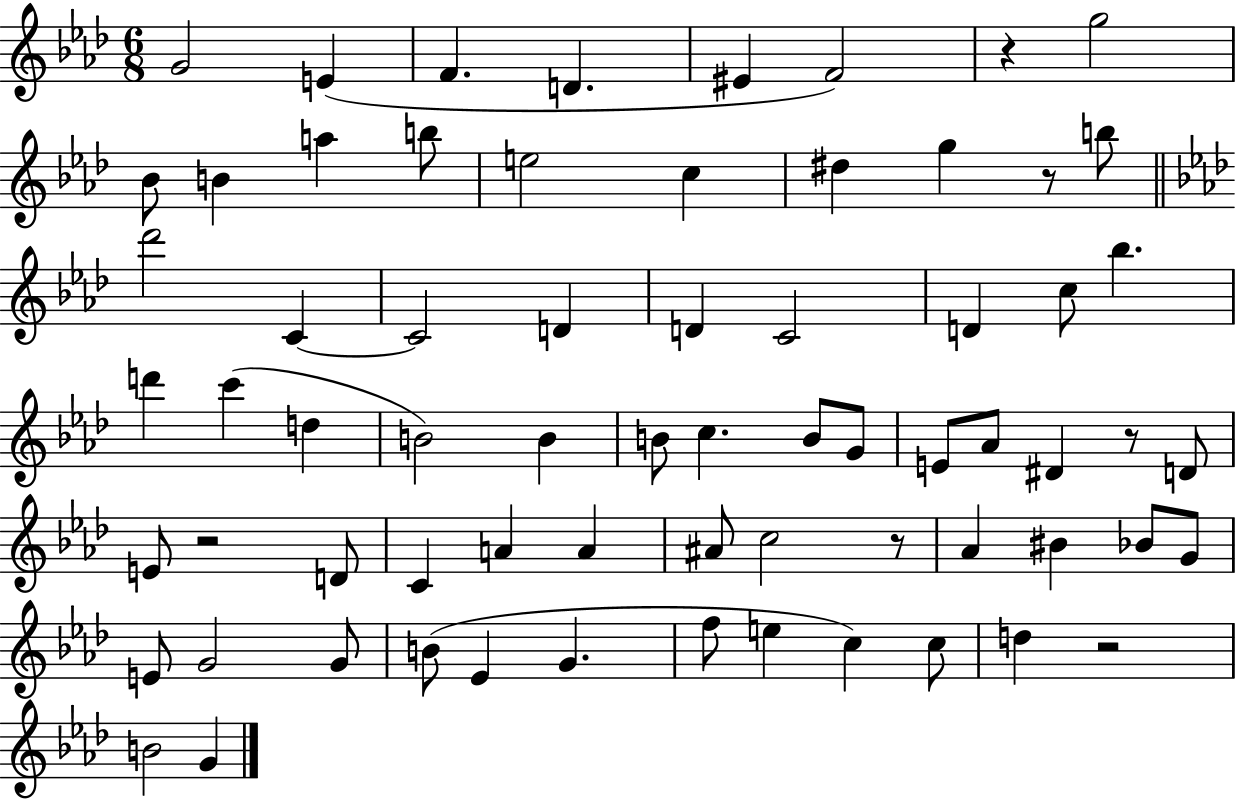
{
  \clef treble
  \numericTimeSignature
  \time 6/8
  \key aes \major
  g'2 e'4( | f'4. d'4. | eis'4 f'2) | r4 g''2 | \break bes'8 b'4 a''4 b''8 | e''2 c''4 | dis''4 g''4 r8 b''8 | \bar "||" \break \key aes \major des'''2 c'4~ | c'2 d'4 | d'4 c'2 | d'4 c''8 bes''4. | \break d'''4 c'''4( d''4 | b'2) b'4 | b'8 c''4. b'8 g'8 | e'8 aes'8 dis'4 r8 d'8 | \break e'8 r2 d'8 | c'4 a'4 a'4 | ais'8 c''2 r8 | aes'4 bis'4 bes'8 g'8 | \break e'8 g'2 g'8 | b'8( ees'4 g'4. | f''8 e''4 c''4) c''8 | d''4 r2 | \break b'2 g'4 | \bar "|."
}